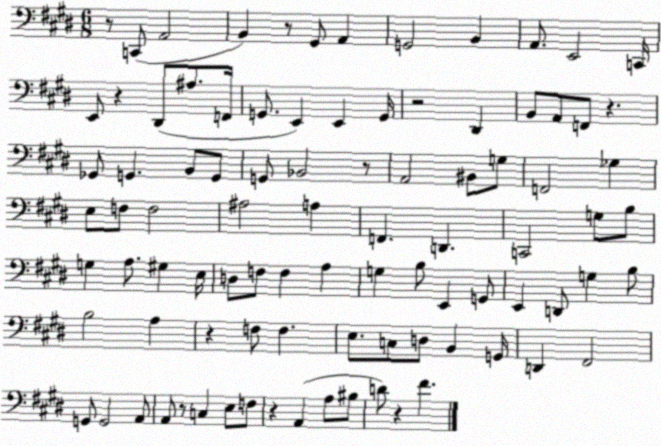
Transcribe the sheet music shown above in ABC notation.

X:1
T:
M:6/8
L:1/8
K:E clef=bass
z (=C,, A,,4 | B,,2) z G,, A,,2 | =G,,4 B,,2 | A,,3/2 E,,4 =C,,/2 |
E,, z2 (D,, ^A,3/2 =F,,/2 | =G,,3/2 E,,2) E,,2 =G,,/2 | z4 D,,2 | B,, A,, =F,, z3 |
_G,, =G,,3 B,, =G,, | =G,, _B,,4 z | A,,4 ^B,, =G, | =F,,4 _G,2 |
E, =F, =F,4 | ^A,4 =A,2 | =F,,3 =D,,3 | =C,,4 =G, B, |
=G,2 A,3/2 ^G,2 E,/2 | =D, =F, =F,2 A,2 | =G,2 B, E,,2 =G,, | E,,2 =D,, =G,2 B, |
B,4 A,2 | z2 =F, =F,3 | E,3/2 =C, =D, B,,2 =G,,/2 | =D,,2 F,,4 |
=G,, =G,,4 A,, | A,, z =C,2 E, =F, | z2 (A,,2 A, ^B, | =D) z2 F3 |]